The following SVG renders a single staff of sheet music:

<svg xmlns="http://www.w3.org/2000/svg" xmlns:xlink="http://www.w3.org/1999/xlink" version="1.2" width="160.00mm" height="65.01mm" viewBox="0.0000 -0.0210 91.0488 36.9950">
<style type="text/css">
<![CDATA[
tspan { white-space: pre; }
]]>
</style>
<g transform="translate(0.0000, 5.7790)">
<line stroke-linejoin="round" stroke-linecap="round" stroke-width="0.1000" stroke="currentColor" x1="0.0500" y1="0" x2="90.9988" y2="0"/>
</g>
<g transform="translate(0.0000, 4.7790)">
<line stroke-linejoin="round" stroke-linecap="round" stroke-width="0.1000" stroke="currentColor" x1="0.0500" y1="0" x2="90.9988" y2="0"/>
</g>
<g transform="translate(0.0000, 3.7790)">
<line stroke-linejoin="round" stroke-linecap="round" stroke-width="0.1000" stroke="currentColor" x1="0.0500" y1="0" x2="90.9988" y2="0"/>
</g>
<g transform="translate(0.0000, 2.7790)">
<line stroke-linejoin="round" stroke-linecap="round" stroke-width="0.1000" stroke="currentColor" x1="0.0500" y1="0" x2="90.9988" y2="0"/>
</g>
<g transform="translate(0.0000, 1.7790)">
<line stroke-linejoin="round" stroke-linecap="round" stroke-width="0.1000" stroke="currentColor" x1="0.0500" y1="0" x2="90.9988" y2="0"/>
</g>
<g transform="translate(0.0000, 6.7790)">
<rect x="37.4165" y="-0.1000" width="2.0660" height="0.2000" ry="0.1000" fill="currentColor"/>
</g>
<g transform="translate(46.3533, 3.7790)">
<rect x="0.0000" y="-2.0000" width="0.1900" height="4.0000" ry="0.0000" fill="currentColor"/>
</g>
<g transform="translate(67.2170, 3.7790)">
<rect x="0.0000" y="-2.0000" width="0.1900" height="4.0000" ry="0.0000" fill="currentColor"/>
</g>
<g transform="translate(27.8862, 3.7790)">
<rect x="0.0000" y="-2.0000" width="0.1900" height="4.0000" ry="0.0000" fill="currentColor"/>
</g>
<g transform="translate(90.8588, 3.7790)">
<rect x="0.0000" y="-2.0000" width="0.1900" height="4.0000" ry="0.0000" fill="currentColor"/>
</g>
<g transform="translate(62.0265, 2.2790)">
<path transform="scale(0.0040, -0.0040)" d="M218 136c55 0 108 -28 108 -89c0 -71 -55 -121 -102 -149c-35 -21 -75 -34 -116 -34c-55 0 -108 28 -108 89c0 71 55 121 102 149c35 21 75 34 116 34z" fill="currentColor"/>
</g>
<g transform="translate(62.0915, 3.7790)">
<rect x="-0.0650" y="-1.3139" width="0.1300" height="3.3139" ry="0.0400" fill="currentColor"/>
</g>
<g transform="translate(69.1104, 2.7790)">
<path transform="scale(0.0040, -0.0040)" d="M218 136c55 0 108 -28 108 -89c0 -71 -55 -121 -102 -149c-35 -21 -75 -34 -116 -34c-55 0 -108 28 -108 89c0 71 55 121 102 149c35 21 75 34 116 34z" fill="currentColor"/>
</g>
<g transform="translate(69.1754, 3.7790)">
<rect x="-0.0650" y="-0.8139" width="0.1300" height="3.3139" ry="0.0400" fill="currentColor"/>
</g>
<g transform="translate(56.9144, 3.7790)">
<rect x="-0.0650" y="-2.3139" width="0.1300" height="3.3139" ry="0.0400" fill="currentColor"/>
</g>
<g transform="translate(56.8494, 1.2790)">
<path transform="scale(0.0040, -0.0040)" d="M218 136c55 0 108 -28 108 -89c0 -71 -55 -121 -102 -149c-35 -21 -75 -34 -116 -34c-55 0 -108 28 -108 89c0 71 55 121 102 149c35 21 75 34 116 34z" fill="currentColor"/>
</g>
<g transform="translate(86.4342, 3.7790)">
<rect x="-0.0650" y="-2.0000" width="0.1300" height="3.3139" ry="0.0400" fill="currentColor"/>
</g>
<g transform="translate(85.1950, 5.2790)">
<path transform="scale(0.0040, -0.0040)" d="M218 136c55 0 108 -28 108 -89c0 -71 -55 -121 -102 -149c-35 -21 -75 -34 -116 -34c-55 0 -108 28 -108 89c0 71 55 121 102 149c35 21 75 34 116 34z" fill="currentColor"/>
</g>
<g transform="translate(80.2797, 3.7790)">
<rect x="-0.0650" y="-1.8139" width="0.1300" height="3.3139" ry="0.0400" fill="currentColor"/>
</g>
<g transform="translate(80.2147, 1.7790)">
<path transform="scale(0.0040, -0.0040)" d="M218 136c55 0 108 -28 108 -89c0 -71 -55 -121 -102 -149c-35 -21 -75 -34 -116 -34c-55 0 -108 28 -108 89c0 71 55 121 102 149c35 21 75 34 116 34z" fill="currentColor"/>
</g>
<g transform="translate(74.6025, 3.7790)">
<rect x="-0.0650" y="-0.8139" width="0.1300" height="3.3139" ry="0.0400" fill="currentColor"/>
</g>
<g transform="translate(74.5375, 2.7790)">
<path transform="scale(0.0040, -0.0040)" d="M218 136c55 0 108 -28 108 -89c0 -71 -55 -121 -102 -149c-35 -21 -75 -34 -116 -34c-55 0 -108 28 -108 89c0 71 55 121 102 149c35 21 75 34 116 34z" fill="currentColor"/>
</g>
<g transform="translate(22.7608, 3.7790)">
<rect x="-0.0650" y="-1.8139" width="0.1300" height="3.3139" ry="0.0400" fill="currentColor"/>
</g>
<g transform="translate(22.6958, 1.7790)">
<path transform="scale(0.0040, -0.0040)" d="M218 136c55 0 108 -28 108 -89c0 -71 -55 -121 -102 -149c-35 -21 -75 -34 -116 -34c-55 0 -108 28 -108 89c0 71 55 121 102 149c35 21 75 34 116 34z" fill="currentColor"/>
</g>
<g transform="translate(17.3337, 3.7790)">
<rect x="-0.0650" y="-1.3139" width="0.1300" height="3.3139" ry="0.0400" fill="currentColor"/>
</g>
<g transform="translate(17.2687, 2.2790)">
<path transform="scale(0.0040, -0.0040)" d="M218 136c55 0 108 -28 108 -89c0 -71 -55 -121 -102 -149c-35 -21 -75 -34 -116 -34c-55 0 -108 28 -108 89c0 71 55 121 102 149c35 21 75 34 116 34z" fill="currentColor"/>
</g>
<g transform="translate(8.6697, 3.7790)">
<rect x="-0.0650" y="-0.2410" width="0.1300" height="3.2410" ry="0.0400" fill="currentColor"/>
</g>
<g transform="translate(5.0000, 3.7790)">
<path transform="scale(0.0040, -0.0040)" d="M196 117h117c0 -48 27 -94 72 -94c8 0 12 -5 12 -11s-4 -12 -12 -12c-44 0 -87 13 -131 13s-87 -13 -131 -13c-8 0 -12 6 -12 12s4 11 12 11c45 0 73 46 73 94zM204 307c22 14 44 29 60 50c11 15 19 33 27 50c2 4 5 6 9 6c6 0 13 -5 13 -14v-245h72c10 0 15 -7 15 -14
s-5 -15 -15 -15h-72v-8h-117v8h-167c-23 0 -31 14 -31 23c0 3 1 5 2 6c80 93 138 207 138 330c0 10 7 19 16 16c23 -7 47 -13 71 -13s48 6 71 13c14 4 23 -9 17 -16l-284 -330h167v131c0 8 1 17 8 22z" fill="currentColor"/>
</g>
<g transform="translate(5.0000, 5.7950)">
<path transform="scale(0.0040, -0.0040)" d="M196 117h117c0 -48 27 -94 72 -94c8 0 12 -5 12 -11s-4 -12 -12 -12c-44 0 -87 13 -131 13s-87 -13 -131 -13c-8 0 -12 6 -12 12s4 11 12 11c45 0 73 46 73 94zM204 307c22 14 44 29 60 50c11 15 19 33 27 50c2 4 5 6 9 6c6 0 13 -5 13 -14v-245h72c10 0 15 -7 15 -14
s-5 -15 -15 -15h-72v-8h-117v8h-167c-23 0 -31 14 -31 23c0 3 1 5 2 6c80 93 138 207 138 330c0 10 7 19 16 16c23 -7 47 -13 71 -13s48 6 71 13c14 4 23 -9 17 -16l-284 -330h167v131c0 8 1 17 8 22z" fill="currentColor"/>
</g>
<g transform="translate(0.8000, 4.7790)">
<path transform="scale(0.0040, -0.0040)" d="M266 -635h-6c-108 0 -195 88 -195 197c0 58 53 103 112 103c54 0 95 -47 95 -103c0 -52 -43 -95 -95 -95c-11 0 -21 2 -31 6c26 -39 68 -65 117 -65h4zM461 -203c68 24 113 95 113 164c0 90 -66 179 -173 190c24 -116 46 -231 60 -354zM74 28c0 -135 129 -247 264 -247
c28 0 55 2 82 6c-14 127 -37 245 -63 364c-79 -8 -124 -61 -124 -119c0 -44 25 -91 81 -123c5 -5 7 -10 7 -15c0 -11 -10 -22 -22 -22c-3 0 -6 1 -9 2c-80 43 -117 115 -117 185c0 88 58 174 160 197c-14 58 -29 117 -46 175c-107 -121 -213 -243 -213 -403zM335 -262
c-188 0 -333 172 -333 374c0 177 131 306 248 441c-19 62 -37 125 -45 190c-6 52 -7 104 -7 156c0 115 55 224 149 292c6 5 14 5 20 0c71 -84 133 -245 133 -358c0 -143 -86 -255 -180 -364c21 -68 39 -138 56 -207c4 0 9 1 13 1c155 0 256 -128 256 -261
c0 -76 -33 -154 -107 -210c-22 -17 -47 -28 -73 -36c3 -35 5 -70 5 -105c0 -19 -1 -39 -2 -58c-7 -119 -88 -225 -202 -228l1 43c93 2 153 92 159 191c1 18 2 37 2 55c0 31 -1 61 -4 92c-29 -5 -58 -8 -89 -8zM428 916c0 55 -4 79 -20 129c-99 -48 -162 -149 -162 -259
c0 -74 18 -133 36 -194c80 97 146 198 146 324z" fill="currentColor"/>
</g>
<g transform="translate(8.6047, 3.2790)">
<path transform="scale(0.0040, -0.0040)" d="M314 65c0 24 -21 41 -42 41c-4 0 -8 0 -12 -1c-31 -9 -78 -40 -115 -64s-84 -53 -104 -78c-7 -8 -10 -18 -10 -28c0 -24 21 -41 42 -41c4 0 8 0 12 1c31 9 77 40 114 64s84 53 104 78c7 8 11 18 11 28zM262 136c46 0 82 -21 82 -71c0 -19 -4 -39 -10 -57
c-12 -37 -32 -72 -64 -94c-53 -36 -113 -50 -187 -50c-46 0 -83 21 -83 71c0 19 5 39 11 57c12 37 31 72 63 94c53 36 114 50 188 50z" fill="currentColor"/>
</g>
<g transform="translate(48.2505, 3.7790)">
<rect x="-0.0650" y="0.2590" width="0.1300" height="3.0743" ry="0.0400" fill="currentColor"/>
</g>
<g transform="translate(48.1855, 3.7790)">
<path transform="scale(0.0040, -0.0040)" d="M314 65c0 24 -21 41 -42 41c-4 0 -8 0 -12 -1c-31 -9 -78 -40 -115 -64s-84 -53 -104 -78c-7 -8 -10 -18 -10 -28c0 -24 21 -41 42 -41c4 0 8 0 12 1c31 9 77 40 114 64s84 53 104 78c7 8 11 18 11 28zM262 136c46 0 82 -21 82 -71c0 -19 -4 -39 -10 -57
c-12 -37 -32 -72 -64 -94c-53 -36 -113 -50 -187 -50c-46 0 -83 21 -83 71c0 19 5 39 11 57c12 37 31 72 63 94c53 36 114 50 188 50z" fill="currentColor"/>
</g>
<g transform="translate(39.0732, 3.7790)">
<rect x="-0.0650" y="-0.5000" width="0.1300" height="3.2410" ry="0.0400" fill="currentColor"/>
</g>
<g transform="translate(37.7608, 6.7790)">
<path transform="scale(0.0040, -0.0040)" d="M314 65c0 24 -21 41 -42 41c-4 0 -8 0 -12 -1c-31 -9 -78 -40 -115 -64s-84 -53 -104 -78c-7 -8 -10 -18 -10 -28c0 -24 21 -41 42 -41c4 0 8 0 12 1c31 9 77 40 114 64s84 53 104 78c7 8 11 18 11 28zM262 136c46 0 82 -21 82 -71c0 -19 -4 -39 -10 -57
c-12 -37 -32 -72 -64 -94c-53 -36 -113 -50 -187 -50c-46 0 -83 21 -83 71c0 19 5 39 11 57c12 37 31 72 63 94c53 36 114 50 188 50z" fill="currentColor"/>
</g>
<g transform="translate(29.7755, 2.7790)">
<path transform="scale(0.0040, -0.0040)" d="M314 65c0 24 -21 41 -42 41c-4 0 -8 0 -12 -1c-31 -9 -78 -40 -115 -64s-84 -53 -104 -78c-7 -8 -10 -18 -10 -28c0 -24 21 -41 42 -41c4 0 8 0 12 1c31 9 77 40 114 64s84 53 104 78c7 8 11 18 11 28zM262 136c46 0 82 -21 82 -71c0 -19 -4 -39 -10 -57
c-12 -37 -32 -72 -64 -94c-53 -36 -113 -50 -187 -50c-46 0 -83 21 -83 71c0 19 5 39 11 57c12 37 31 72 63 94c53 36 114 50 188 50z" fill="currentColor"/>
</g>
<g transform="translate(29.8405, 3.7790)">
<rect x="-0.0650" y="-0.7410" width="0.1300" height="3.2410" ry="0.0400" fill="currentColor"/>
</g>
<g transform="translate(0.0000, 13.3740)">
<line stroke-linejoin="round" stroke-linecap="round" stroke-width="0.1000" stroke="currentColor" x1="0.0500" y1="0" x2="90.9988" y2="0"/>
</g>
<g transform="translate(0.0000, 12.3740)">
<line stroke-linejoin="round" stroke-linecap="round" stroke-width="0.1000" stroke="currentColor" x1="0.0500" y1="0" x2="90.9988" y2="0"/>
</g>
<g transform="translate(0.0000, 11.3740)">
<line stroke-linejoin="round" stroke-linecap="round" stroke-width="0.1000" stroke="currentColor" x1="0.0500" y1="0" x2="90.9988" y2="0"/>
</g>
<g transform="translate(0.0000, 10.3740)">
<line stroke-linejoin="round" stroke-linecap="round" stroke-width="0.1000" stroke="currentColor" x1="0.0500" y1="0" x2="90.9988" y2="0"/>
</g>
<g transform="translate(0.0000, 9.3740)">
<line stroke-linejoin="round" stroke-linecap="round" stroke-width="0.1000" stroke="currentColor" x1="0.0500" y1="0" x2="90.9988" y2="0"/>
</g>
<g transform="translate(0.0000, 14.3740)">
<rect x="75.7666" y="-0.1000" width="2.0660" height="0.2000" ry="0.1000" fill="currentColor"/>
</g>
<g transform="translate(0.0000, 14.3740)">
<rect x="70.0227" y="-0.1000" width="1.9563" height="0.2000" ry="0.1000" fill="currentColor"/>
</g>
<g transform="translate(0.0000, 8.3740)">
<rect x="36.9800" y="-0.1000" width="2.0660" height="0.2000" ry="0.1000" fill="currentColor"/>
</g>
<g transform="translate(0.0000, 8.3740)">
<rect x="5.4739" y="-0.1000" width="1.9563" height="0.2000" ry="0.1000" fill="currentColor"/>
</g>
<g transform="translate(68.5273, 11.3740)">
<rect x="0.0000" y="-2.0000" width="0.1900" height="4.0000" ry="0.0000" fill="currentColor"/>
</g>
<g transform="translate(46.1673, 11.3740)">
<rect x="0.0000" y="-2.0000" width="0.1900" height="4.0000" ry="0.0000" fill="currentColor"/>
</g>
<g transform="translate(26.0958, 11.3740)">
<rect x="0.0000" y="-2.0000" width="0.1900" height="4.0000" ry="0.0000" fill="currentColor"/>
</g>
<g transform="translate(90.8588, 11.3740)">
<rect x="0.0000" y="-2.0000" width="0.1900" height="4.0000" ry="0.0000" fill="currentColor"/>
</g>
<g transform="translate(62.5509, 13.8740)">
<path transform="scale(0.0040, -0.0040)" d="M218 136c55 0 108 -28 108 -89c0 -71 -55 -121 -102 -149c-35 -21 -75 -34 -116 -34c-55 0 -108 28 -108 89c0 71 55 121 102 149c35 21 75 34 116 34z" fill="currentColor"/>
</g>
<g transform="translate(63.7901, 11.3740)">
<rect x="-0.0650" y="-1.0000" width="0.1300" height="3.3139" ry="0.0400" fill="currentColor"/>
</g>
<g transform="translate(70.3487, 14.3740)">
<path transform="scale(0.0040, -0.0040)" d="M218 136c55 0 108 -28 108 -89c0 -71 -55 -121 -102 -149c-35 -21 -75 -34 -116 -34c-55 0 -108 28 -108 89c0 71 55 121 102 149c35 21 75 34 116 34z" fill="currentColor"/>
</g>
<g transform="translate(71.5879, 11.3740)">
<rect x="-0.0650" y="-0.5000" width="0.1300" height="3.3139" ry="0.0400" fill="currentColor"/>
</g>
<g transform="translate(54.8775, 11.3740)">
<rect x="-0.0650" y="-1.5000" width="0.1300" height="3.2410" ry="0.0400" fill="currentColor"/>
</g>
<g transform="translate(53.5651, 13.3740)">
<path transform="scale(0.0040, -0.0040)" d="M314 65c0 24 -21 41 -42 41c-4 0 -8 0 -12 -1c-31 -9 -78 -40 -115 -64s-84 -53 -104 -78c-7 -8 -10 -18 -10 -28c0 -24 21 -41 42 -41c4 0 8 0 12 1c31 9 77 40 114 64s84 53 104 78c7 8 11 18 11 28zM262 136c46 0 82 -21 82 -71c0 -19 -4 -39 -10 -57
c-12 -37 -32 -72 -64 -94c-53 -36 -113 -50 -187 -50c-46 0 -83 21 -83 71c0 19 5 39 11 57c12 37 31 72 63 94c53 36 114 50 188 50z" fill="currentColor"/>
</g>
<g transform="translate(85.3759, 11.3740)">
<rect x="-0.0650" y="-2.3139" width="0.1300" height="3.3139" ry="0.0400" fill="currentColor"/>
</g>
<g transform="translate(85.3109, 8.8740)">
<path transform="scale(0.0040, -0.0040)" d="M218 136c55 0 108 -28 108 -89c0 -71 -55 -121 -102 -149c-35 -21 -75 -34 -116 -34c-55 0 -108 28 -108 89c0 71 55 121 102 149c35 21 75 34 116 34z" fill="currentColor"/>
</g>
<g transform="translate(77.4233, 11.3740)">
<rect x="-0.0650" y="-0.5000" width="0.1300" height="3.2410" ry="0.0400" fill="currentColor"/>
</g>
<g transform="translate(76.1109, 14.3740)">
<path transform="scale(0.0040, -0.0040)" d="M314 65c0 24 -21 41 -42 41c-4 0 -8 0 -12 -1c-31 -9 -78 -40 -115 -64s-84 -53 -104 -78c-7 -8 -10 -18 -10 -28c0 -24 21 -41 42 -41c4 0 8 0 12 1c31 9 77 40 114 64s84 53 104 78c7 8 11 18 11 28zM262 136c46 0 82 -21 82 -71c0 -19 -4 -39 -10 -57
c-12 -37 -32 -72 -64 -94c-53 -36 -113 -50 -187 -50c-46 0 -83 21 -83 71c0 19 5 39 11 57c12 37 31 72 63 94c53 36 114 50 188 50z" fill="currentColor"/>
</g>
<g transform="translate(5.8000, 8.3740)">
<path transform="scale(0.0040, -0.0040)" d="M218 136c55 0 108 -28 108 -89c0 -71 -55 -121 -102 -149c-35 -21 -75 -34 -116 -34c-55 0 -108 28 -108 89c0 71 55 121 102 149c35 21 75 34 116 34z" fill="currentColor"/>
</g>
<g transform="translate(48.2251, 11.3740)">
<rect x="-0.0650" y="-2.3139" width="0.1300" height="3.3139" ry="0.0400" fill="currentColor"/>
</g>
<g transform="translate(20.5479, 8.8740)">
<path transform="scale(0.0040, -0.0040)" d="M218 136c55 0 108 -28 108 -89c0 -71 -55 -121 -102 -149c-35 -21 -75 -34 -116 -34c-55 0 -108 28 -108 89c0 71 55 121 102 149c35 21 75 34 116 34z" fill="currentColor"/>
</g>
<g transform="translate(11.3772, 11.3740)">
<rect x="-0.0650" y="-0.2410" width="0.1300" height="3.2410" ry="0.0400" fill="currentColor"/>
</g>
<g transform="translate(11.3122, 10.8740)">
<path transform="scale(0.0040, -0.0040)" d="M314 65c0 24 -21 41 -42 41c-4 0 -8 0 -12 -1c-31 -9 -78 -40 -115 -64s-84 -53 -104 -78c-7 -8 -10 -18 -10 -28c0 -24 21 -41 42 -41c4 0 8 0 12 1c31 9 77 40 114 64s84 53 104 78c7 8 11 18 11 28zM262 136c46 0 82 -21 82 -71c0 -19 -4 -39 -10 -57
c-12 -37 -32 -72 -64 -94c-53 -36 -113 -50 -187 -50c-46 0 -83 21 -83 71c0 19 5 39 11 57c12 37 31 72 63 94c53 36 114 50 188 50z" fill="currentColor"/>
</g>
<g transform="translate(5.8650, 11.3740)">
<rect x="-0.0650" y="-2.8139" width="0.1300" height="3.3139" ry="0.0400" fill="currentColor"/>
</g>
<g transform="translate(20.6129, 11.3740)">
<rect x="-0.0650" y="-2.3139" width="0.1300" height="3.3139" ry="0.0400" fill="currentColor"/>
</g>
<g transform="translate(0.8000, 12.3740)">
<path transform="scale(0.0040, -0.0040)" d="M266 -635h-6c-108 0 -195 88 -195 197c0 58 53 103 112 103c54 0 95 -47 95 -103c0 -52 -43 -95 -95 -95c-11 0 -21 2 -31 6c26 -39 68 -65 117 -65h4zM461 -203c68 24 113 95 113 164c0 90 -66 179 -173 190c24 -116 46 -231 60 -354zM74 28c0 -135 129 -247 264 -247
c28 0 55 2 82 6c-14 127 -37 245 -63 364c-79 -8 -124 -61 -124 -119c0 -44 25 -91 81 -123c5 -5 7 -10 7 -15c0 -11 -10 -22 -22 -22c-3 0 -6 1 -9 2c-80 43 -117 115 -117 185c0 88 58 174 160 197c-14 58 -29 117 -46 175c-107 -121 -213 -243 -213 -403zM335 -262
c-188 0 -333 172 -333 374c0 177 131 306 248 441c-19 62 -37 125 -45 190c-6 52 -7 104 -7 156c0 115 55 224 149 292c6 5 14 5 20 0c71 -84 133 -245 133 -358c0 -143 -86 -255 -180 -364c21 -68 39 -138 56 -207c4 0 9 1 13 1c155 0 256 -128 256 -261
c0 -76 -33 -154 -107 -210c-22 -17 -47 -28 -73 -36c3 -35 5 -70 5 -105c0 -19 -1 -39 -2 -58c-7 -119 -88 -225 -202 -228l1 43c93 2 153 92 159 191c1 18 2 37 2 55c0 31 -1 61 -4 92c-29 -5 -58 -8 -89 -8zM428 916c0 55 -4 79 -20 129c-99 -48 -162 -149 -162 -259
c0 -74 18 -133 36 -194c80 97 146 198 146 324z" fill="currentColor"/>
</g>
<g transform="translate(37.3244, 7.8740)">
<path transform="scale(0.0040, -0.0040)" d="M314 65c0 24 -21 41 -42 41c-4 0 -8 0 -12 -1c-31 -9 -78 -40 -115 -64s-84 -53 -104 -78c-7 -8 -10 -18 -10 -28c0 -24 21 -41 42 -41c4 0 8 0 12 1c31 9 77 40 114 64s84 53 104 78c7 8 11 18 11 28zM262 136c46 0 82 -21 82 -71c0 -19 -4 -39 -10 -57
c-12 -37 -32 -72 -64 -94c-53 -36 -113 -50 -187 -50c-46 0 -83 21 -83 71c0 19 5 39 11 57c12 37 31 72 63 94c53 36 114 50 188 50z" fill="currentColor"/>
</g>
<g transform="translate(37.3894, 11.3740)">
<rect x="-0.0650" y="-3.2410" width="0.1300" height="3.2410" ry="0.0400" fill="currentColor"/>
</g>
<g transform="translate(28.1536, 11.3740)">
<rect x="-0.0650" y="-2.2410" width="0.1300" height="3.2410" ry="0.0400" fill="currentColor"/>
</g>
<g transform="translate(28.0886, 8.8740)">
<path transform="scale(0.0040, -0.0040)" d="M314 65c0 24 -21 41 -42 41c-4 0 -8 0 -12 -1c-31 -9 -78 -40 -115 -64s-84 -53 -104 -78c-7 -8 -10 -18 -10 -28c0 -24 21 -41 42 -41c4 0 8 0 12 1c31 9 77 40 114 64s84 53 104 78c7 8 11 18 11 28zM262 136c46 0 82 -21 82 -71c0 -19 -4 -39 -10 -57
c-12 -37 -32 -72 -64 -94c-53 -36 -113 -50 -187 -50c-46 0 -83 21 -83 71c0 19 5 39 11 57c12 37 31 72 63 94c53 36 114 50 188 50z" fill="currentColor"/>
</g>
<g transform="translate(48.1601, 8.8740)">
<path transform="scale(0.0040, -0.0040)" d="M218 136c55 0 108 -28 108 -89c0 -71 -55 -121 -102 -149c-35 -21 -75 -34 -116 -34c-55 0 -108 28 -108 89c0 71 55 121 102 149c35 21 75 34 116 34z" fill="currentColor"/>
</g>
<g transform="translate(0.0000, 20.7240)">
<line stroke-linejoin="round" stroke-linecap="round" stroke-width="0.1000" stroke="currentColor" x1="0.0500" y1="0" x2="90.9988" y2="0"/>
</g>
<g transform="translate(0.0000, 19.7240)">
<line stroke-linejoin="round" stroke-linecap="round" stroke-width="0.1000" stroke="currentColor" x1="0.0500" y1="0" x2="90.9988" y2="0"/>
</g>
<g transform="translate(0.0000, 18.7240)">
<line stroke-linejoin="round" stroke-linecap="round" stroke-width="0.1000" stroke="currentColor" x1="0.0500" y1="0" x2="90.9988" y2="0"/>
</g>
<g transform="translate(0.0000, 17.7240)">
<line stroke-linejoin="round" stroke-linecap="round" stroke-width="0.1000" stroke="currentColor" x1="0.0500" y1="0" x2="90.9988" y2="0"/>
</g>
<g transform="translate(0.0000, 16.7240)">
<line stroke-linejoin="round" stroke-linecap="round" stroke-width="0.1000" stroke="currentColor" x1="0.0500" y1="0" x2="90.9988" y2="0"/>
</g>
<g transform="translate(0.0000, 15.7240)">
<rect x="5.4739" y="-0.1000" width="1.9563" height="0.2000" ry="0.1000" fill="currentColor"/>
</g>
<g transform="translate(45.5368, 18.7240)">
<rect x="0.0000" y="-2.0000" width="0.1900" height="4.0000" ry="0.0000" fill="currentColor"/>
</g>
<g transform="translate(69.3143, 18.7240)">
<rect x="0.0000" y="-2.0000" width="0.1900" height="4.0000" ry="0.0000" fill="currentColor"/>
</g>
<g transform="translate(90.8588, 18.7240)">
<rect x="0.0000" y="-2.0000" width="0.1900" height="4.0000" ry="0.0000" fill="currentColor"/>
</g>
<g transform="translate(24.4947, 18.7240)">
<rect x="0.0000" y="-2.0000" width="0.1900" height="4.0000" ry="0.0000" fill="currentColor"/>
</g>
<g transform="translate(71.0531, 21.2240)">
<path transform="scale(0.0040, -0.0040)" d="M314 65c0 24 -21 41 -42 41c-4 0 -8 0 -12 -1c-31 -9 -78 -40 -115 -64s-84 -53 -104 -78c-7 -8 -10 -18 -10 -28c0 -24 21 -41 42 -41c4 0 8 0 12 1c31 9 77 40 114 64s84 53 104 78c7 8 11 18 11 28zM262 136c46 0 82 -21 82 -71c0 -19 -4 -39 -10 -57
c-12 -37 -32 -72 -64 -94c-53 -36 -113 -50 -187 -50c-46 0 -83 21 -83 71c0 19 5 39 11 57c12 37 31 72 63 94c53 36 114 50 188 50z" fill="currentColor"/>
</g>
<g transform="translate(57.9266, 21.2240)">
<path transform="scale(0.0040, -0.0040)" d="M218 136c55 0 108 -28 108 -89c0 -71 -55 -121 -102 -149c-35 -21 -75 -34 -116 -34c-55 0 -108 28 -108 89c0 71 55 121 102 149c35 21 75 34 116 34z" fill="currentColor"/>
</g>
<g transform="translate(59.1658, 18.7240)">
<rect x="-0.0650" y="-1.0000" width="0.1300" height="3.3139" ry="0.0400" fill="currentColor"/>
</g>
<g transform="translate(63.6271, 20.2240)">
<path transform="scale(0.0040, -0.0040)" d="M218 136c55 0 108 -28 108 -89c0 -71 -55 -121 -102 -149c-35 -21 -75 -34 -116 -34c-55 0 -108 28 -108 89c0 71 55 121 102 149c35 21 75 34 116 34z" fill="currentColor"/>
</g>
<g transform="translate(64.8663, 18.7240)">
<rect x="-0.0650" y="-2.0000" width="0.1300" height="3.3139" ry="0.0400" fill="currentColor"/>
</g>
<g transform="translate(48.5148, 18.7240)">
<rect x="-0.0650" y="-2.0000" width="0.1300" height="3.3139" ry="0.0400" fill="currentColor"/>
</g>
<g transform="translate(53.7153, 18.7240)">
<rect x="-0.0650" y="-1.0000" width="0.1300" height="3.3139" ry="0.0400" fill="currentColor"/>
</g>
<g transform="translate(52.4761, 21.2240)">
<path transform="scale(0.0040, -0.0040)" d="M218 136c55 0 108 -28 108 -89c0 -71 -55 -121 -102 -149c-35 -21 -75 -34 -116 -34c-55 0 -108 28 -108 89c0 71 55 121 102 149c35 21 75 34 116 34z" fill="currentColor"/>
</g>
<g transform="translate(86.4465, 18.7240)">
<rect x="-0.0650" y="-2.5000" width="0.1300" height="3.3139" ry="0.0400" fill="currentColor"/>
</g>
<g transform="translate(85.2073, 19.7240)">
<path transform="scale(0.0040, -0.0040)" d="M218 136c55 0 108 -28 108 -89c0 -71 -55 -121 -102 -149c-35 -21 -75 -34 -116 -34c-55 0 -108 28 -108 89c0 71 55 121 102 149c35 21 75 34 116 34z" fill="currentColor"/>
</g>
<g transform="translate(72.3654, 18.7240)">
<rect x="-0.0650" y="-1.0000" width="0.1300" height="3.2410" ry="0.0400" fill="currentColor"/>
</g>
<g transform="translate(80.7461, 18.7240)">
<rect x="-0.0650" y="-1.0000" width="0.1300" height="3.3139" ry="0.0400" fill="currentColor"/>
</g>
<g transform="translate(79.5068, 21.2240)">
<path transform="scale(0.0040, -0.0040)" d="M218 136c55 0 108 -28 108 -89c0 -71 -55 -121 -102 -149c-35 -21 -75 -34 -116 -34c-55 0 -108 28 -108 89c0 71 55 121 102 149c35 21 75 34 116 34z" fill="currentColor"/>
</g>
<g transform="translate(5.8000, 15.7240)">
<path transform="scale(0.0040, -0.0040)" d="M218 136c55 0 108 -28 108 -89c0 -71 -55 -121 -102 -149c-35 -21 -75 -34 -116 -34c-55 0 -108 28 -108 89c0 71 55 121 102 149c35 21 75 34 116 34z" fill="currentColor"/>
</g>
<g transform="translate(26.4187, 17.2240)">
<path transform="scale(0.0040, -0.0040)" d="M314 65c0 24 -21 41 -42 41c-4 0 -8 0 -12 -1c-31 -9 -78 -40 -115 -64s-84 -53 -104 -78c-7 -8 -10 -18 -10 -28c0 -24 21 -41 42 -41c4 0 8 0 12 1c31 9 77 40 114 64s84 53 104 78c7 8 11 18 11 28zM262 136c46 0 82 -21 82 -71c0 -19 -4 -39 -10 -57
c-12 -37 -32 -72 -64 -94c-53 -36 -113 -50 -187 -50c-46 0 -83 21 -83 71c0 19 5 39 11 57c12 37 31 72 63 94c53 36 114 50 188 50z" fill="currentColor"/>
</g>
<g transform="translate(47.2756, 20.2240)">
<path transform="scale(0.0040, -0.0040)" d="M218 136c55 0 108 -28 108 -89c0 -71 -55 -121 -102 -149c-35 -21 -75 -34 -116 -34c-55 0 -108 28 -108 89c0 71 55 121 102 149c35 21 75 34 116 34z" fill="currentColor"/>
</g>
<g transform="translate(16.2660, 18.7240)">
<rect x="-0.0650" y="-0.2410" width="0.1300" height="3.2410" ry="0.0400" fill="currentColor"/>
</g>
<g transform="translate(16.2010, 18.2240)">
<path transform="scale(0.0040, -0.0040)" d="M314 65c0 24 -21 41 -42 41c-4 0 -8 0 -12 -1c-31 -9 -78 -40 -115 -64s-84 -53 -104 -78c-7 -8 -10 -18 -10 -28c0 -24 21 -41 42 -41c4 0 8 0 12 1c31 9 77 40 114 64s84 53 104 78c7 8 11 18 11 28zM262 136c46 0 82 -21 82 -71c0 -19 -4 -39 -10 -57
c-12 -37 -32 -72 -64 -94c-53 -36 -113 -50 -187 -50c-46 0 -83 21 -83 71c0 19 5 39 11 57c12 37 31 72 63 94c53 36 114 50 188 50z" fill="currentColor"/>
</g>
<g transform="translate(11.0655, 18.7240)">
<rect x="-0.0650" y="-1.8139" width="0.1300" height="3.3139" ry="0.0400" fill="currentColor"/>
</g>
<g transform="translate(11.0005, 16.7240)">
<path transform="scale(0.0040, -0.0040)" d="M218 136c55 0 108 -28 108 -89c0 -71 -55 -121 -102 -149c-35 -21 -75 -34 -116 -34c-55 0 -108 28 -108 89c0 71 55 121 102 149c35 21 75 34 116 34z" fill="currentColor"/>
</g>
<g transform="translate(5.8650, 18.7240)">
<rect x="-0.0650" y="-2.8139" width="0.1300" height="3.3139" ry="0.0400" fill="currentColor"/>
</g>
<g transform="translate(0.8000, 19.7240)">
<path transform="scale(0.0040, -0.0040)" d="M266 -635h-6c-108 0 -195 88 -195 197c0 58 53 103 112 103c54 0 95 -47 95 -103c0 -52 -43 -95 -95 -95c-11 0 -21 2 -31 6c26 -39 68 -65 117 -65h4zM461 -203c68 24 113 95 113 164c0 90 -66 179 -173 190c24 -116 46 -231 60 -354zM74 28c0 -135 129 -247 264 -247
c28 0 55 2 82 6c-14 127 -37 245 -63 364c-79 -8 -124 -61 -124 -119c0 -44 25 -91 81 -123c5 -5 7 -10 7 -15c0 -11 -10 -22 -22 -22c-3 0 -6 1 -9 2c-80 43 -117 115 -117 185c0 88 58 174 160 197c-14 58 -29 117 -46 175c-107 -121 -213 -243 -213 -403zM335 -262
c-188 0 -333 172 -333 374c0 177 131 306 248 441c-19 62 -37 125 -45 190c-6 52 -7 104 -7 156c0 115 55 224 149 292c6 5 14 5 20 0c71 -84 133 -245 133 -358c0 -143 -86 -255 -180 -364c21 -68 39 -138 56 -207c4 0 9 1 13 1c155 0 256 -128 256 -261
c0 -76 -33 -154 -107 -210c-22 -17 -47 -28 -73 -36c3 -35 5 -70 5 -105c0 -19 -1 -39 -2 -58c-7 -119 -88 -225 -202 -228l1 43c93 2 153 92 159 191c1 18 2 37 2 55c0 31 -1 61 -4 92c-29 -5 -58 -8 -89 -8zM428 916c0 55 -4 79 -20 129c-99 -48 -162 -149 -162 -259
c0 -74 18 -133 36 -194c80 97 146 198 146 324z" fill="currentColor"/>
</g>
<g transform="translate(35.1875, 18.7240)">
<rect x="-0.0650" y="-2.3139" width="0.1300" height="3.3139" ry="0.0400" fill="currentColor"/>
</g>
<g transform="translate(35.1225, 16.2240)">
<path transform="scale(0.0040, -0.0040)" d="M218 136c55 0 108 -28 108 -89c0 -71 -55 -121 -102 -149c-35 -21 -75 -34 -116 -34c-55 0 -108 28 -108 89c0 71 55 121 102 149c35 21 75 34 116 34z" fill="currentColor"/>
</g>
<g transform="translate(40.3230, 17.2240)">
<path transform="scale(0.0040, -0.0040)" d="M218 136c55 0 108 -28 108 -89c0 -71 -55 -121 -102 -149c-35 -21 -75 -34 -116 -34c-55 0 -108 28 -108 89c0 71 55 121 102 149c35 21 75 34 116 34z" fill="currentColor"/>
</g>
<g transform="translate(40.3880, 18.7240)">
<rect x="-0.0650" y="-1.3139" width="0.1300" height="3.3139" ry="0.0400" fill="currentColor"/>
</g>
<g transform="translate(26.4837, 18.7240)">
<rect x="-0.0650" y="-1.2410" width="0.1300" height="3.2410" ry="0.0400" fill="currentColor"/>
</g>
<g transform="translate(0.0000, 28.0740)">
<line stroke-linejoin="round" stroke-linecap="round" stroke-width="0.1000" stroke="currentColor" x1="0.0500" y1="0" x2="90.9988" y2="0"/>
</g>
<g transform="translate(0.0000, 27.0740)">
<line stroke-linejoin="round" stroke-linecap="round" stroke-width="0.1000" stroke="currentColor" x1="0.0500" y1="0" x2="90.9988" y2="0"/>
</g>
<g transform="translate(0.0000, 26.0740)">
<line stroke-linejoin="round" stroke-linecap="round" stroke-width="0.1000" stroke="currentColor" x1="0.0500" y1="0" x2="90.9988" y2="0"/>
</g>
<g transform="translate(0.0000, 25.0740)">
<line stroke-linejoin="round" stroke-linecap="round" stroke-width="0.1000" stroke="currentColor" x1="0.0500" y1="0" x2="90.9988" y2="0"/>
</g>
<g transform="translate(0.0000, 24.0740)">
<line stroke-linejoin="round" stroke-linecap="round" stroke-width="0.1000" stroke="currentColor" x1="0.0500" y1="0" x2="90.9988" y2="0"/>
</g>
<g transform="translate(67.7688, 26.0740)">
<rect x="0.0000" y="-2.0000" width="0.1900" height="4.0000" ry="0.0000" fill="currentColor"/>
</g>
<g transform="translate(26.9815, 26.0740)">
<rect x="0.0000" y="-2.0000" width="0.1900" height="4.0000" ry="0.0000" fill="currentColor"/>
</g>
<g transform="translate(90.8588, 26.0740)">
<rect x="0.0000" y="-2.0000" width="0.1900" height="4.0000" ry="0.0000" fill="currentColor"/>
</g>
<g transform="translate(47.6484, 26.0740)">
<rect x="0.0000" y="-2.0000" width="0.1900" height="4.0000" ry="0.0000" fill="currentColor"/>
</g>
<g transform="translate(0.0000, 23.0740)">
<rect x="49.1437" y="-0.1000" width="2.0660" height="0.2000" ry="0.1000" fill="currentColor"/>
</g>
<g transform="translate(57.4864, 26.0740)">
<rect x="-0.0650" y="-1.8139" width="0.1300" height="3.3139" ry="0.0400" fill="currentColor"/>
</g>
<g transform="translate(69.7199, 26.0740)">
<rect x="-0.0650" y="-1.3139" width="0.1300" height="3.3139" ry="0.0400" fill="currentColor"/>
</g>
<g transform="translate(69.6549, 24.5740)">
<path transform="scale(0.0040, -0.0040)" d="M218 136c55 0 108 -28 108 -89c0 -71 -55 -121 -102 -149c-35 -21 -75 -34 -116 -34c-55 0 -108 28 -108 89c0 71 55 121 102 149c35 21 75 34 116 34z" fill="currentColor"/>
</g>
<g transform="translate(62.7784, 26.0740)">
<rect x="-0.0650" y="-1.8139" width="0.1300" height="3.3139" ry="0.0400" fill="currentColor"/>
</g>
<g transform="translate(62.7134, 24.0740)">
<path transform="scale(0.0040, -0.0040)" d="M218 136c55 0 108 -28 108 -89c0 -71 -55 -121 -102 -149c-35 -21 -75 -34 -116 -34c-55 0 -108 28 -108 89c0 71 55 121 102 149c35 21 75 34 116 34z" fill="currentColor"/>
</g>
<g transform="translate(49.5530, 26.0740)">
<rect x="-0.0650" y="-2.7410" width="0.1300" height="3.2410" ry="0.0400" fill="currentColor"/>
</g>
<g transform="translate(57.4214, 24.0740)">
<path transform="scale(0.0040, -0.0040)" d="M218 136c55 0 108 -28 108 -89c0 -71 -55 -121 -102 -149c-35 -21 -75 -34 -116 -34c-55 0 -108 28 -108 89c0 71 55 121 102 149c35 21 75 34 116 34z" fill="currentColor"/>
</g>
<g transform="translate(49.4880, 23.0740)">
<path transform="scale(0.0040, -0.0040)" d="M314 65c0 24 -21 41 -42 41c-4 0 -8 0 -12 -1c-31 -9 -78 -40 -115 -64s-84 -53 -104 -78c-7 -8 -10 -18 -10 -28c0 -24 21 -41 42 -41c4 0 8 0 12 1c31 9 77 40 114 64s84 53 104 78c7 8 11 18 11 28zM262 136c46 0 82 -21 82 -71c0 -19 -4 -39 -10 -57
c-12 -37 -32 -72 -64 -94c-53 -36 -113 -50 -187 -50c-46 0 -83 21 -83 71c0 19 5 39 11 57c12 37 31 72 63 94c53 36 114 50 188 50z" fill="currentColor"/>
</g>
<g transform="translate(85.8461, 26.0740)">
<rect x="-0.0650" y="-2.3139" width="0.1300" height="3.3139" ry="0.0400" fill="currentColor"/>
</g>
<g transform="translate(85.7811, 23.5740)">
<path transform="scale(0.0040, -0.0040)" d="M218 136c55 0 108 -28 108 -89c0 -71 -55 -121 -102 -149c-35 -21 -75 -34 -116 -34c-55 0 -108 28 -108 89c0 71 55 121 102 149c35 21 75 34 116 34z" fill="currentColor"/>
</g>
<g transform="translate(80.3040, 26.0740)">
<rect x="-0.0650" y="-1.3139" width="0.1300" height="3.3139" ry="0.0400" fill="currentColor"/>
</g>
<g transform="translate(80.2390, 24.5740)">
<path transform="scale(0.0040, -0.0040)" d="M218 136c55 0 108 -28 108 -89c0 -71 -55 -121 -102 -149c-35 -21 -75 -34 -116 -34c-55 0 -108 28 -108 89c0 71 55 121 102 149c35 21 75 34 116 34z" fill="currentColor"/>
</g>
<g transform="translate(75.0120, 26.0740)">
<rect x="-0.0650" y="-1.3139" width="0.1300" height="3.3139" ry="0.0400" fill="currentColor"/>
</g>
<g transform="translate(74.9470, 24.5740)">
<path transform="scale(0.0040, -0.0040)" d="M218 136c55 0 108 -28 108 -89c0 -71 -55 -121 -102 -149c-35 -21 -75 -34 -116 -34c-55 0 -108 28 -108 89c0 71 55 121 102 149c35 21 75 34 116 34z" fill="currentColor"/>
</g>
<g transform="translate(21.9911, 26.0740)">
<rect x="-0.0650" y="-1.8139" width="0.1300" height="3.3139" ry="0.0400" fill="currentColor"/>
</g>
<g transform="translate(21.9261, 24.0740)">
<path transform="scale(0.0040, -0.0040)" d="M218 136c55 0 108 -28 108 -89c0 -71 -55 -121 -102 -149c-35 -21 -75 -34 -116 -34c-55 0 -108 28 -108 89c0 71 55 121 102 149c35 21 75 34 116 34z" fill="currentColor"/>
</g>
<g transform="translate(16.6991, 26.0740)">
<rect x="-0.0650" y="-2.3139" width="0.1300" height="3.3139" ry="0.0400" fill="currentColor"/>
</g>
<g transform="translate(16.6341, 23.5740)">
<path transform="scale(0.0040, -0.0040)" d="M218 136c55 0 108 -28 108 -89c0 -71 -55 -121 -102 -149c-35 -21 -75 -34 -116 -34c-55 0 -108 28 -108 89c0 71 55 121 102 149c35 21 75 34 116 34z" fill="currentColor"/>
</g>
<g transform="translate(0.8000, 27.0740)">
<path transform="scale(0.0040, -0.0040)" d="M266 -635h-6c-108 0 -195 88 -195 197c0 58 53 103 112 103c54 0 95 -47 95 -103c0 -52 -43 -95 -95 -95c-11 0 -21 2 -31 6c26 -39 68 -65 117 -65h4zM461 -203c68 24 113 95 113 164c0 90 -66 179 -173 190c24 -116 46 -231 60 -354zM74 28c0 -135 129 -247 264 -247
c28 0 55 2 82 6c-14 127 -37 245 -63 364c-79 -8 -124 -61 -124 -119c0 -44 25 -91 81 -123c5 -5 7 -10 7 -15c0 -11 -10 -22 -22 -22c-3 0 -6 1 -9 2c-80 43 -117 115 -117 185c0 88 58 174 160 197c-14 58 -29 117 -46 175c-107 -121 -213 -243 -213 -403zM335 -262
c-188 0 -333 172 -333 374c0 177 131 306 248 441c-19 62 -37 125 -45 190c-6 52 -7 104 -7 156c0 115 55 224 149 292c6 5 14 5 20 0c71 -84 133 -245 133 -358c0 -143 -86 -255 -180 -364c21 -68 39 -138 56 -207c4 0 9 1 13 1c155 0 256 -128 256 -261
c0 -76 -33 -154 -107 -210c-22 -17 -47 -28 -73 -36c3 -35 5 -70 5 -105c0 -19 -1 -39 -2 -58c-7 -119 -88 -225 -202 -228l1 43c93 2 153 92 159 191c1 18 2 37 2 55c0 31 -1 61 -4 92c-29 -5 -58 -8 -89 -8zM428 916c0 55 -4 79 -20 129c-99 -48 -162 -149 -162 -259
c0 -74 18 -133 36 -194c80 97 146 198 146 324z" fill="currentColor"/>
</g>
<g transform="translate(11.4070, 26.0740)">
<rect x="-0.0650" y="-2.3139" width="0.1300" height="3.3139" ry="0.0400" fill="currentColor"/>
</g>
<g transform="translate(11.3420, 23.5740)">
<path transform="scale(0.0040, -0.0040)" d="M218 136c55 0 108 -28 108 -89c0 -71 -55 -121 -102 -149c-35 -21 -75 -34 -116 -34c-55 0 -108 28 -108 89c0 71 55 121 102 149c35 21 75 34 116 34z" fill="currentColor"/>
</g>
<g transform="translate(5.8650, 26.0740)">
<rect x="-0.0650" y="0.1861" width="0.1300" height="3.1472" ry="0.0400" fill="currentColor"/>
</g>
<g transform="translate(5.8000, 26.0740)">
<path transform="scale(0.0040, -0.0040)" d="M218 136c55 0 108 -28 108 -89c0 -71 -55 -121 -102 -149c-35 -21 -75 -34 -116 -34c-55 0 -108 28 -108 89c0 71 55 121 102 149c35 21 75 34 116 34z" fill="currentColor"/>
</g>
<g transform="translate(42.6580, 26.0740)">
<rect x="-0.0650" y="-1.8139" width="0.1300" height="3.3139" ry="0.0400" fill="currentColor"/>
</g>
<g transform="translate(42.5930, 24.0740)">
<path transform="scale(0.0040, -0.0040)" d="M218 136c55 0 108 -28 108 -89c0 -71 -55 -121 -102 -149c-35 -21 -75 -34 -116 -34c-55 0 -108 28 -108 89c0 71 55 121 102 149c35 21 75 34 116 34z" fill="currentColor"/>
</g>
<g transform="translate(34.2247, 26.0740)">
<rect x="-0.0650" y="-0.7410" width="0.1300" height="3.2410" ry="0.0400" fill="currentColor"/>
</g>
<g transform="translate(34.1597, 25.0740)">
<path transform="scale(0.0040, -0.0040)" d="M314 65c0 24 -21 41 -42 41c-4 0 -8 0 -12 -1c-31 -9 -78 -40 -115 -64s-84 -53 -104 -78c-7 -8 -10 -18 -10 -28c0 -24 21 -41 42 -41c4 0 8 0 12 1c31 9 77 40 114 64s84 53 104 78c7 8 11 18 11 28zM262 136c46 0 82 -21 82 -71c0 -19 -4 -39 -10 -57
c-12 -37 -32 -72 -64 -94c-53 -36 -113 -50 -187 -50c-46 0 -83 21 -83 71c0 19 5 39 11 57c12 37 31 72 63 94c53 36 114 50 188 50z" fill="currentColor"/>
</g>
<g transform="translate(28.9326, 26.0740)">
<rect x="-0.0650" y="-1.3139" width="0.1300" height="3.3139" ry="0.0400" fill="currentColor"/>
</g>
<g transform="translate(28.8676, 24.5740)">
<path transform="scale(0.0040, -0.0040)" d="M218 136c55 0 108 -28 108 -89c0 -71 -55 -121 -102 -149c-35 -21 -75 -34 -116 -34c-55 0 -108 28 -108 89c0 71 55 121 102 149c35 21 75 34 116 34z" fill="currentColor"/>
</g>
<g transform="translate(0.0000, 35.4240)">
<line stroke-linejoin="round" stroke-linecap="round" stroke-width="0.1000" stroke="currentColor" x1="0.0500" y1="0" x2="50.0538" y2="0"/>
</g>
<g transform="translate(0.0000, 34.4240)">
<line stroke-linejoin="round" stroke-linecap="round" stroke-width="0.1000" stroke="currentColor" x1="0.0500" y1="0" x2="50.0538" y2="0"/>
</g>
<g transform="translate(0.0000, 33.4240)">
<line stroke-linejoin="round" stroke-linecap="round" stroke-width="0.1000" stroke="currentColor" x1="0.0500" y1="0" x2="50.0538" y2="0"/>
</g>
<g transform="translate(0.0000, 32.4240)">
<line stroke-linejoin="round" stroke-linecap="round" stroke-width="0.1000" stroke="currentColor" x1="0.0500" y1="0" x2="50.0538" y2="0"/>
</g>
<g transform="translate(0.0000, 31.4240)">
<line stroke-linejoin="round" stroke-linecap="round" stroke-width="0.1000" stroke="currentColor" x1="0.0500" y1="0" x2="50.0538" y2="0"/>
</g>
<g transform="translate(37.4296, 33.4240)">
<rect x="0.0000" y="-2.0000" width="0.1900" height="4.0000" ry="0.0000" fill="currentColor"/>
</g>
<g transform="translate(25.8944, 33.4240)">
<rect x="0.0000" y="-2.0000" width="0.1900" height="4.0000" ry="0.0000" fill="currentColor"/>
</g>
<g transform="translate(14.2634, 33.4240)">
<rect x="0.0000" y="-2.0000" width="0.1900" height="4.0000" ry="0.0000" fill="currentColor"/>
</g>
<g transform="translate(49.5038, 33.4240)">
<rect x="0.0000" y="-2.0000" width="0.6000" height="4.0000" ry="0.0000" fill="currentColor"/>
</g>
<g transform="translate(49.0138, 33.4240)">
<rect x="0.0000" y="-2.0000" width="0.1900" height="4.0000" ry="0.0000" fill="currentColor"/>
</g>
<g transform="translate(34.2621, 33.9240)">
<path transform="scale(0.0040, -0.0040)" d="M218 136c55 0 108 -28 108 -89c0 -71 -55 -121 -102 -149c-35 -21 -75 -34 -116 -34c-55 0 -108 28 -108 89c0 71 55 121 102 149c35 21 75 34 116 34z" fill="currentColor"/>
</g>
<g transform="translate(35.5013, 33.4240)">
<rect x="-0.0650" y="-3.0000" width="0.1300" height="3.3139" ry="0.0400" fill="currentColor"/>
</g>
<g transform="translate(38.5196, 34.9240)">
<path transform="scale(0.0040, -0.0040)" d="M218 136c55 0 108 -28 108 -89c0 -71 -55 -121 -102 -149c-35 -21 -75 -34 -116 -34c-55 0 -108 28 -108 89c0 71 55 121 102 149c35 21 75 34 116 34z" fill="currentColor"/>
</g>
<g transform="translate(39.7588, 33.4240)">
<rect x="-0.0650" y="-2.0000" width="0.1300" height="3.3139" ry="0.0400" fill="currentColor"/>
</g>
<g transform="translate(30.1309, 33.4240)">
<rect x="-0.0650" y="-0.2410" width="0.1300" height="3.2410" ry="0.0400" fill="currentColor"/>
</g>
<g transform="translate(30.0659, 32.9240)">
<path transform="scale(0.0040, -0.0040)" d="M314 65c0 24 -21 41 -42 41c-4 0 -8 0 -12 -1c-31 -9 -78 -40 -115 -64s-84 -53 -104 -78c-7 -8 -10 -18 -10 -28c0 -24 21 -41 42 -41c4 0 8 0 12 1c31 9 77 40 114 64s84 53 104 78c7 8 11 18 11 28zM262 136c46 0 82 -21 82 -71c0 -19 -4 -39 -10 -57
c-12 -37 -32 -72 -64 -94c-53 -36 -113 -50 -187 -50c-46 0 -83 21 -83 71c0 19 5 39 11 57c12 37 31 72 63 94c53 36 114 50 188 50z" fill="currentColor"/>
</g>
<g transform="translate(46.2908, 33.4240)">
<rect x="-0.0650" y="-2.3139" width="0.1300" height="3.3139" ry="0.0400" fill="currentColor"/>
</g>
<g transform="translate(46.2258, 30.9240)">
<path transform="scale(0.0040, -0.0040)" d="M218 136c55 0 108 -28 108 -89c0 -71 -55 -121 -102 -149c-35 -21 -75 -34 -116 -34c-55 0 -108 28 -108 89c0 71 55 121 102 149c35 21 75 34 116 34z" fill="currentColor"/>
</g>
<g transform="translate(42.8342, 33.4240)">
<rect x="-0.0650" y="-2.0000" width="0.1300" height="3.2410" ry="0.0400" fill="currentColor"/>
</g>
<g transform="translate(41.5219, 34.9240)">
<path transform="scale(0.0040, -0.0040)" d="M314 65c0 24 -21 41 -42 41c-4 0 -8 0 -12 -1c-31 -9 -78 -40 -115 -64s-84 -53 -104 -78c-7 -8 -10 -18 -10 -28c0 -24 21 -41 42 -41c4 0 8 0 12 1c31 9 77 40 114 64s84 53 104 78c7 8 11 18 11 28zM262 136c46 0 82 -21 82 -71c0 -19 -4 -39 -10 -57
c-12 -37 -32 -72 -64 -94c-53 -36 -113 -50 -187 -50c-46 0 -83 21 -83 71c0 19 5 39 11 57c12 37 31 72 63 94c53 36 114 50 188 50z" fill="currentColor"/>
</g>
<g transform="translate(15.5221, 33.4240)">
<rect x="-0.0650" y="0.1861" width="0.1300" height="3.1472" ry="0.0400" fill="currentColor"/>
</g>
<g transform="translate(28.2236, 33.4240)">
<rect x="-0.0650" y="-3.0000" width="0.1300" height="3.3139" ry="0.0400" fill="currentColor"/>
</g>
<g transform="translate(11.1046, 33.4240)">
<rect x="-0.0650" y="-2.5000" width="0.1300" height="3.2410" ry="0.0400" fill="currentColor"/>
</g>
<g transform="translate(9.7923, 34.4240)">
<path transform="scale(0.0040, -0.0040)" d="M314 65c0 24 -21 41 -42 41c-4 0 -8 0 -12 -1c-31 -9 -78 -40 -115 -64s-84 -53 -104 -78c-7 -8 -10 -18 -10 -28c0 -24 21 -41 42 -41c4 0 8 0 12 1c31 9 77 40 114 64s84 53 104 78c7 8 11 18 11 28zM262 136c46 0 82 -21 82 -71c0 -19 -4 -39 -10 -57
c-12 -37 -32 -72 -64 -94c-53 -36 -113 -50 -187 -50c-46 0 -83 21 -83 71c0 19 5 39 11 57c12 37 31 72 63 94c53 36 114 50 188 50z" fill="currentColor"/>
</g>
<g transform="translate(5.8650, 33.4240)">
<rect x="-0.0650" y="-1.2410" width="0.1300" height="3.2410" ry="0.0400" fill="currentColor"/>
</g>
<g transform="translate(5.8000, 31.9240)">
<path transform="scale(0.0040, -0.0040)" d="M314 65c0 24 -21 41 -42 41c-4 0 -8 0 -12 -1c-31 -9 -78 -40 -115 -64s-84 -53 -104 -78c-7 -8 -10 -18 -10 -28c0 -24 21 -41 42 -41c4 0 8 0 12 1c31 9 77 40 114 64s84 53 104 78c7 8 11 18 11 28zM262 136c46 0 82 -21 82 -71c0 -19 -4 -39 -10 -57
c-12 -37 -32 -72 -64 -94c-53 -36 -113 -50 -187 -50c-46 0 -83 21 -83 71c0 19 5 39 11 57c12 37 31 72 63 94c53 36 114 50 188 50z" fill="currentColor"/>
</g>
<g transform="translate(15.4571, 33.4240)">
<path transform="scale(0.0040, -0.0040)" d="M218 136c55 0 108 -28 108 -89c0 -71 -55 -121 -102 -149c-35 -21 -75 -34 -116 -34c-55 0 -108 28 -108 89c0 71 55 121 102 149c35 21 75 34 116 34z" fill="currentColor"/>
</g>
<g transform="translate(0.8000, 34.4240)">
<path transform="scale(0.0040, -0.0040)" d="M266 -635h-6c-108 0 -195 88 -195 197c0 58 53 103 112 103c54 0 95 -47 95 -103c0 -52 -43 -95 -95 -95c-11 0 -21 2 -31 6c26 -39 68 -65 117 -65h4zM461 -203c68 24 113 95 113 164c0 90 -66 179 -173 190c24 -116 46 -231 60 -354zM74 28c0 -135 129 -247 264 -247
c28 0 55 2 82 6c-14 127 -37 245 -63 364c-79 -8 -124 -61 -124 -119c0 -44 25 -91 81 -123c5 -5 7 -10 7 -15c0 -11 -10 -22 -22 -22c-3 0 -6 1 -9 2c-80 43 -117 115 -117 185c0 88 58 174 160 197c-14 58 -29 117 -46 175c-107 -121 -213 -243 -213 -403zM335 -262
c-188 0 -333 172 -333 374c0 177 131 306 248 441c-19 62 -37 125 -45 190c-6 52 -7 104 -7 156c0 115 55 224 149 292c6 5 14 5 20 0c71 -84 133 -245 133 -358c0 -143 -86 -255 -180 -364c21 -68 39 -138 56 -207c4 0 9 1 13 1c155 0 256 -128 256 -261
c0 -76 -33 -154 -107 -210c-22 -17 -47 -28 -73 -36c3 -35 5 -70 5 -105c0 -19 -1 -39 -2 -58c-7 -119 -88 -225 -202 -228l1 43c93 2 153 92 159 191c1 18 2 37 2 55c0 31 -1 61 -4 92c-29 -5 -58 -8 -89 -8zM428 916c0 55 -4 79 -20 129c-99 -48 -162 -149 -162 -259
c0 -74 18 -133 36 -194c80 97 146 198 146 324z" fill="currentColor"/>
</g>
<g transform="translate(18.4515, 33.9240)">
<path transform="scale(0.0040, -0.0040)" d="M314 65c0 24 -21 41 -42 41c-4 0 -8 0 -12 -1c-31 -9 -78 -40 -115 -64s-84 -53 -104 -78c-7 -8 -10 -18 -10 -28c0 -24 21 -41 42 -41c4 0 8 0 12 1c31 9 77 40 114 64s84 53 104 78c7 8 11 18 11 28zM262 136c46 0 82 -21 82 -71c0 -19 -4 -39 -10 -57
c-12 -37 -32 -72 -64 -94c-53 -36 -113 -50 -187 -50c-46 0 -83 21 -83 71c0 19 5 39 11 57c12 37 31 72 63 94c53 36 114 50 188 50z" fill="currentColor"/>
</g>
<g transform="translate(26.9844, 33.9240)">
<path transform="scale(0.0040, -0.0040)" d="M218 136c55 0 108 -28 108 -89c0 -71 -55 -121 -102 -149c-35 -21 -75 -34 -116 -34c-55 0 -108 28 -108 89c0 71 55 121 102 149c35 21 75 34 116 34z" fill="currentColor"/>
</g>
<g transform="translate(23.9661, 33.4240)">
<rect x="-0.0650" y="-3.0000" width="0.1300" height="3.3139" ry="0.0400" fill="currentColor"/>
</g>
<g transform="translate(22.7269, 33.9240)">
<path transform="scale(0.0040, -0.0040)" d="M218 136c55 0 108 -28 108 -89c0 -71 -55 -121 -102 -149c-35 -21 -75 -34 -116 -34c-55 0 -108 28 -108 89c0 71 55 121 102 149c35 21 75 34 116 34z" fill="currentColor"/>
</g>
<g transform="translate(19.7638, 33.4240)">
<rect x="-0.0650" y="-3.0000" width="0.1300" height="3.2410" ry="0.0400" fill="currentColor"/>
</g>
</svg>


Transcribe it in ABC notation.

X:1
T:
M:4/4
L:1/8
K:C
c4 e2 f2 | d4 C4 | B4 g2 e2 | d2 d2 f2 F2 |
a2 c4 g2 | g4 b4 | g2 E4 D2 | C2 C4 g2 |
a2 f2 c4 | e4 g2 e2 | F2 D2 D2 F2 | D4 D2 G2 |
B2 g2 g2 f2 | e2 d4 f2 | a4 f2 f2 | e2 e2 e2 g2 |
e4 G4 | B2 A4 A2 | A2 c4 A2 | F2 F4 g2 |]